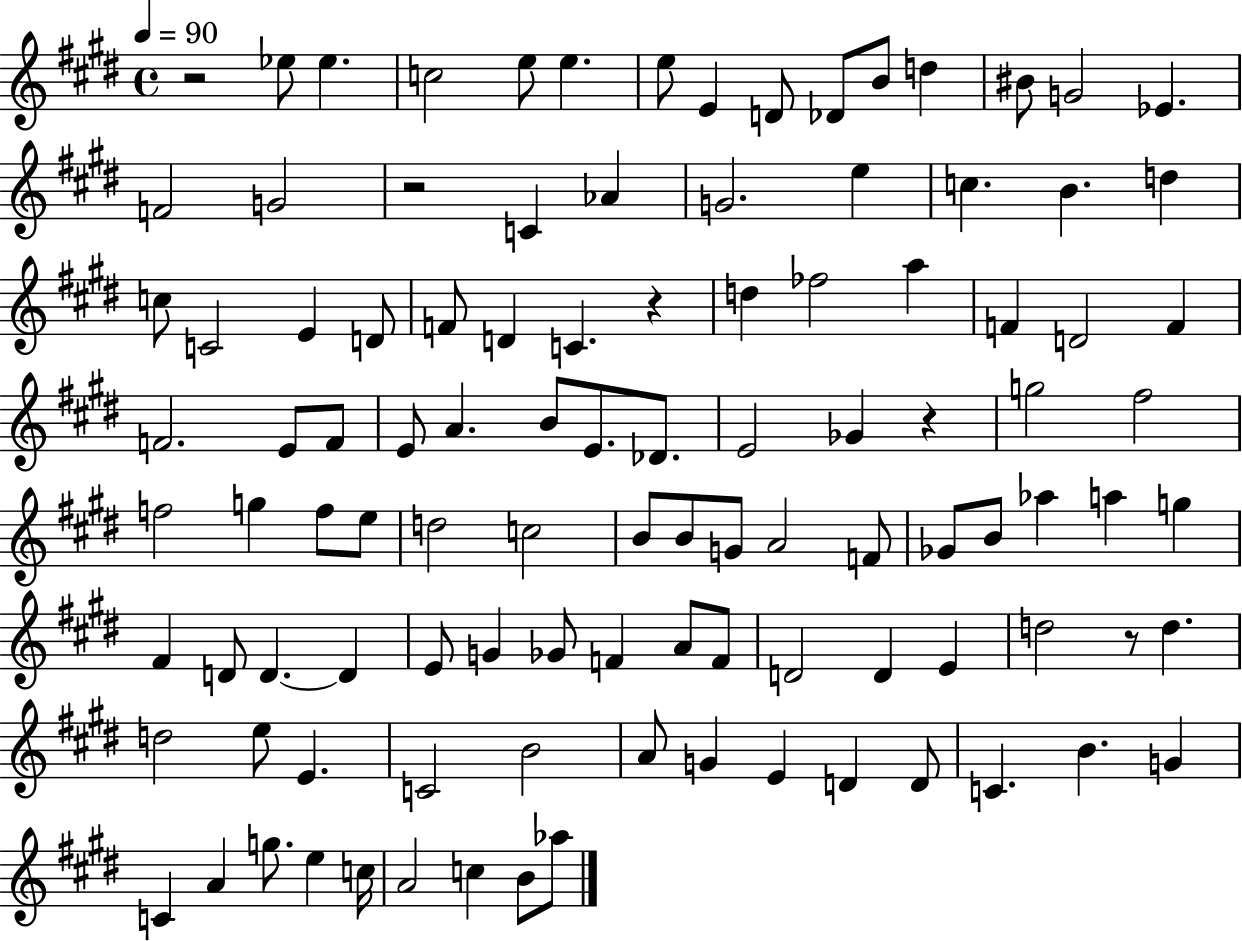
X:1
T:
M:C
L:1/8
Q:1/4=90
K:E
z4 _e _e3 | =c4 e e3 | e E2 =D _D B =d2 | ^B =G4 _E3 |
=F4 =G4 | z4 =C2 _A2 | =G6 e2 | =c3 B3 =d2 |
=c =C4 E2 =D | =F =D2 =C3 z2 | =d2 _f4 a2 | =F2 =D4 =F2 |
=F6 E =F | E A3 B E3/2 _D3/2 | E4 _G2 z2 | =g4 f4 |
=f4 =g2 =f e | =d4 =c4 | B B =G A4 =F | _G B _a2 =a2 =g2 |
F2 =D =D3- =D2 | E =G2 _G =F2 A =F | =D4 =D2 E2 | =d4 z =d3 |
=d4 e E3 | =C4 B4 | A =G2 E2 =D2 =D | =C3 B3 =G2 |
=C2 A2 =g3/2 e2 =c/2 | A4 =c2 B _a |]